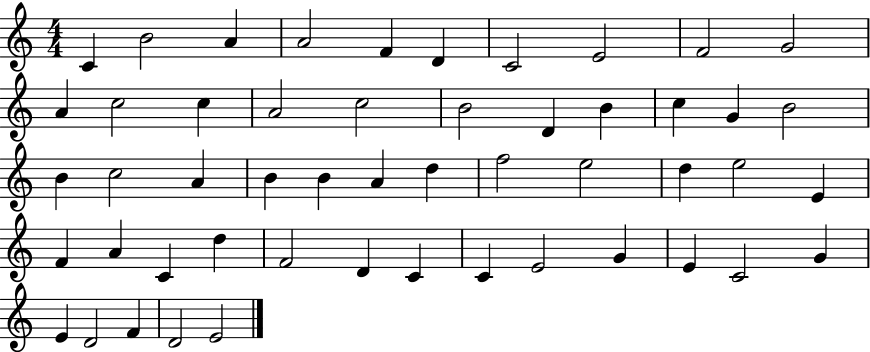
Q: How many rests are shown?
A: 0